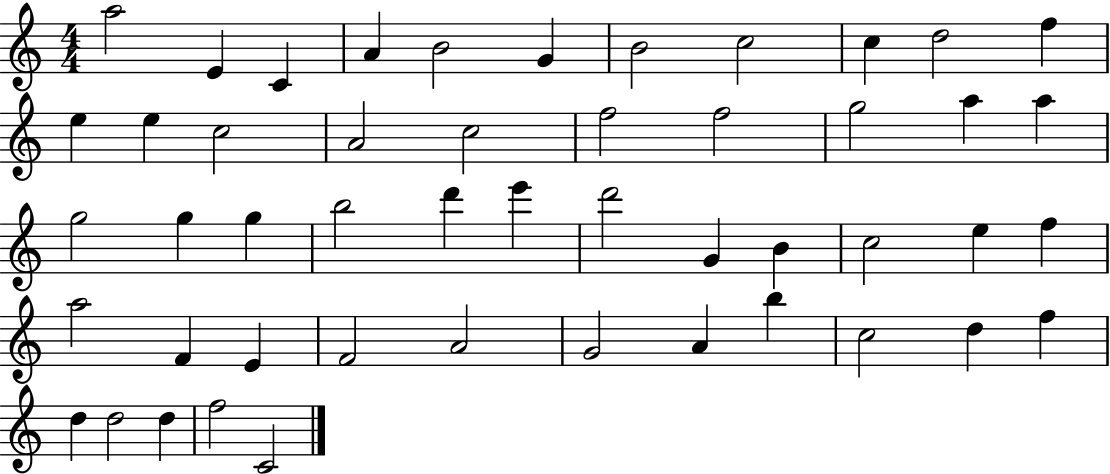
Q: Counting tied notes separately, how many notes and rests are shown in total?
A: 49